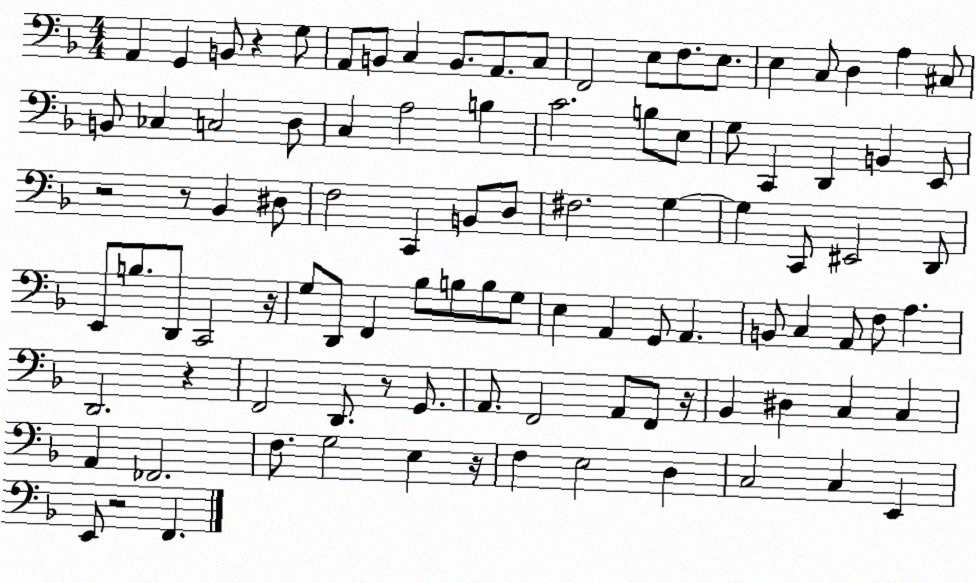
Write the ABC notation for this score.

X:1
T:
M:4/4
L:1/8
K:F clef=bass
A,,2 G,,2 =B,, z2 G, | A,, =B,, C,2 =B,,3/2 A,,3/2 C, | F,,4 E, F,3/2 E,3/2 | E,2 C, D,2 A,2 ^C, |
=B,, _C,2 =C,4 D, | C,2 A,4 =B,2 | C6 =B, E, | G, C,,2 D,,2 =B,,2 E,, |
z4 z B,,2 ^D, | F,4 C,,2 =B,, D, | ^F,6 G,2- | G,2 C,, ^E,,4 D,, |
E,, =B,3/2 D,, C,,4 z/2 | G, D,, F,,2 B, =B, =B, G, | E,2 A,,2 G,, A,,3 | =B,, C,2 A,, F, A,3 |
D,,6 z2 | F,,4 D,,3/2 z G,,3/2 | A,,3/2 F,,4 A,, F,, z/2 | B,,2 ^D,2 C,2 C,2 |
A,,2 _F,,6 | F,3/2 G,4 E,2 z/2 | F,2 E,4 D,2 | C,4 C,2 E,,2 |
E,, z4 F,,3 |]